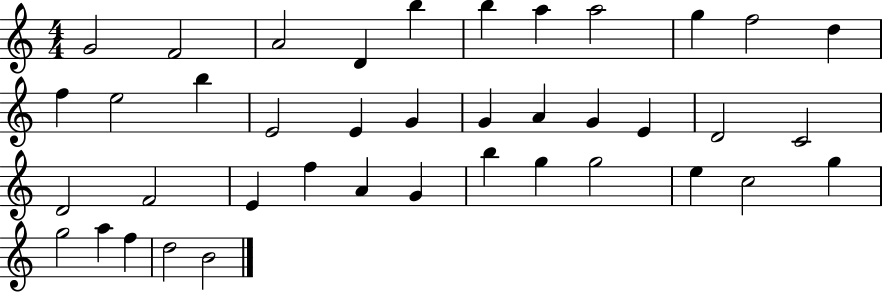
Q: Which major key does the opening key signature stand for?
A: C major